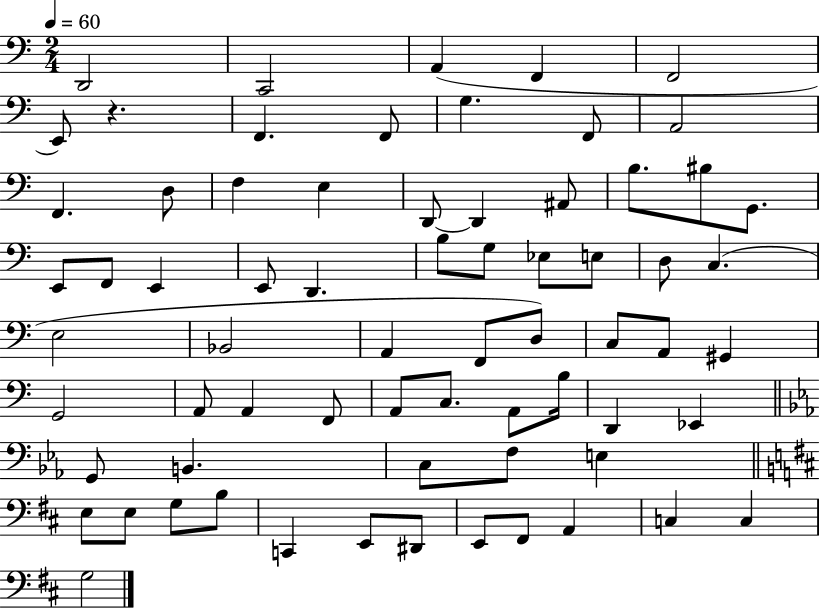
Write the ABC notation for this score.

X:1
T:
M:2/4
L:1/8
Q:1/4=60
K:C clef=bass
D,,4 | C,,4 | (A,,2 F,,2 | F,,4 |
E,,) z3 | F,,3 F,, | G,3 F,, | A,,4 |
F,,3 D, | F,2 E,2 | D,,- D,,2 ^A,, | B,3/2 ^B, G,,3/2 |
E,, F,, E,,2 | E,, D,,3 | B, G, _E, =E, | D, (C,3 |
E,4 | _B,,4 | A,,2 F,, D,) | C, A,, ^G,,2 |
G,,4 | A,, A,,2 F,, | A,, C,3/2 A,, B,/2 | D,,2 _E,,2 ||
K:Eb clef=bass
G,, =B,,3 | C, F, =E,2 ||
K:Bm clef=bass
E, E, G, B, | =C,,2 E,, ^D,, | E,, F,, A,,2 | =C,2 =C,2 |
G,4 |]